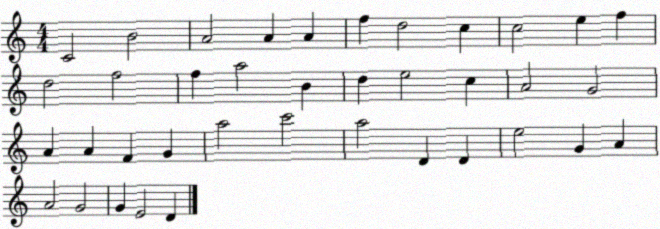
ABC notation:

X:1
T:
M:4/4
L:1/8
K:C
C4 B4 | A4 A2 A2 | f2 d4 c2 | c4 e2 f2 |
d4 f4 | f2 a4 B2 | d2 e4 c2 | A4 G4 |
A2 A2 F2 G2 | a4 c'4 | a4 D2 D2 | e4 G2 A2 |
A4 G4 | G2 E4 D2 |]